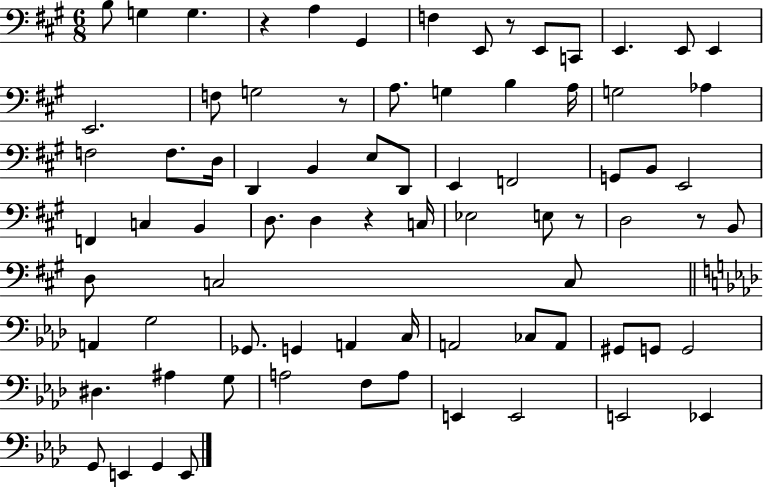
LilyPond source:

{
  \clef bass
  \numericTimeSignature
  \time 6/8
  \key a \major
  b8 g4 g4. | r4 a4 gis,4 | f4 e,8 r8 e,8 c,8 | e,4. e,8 e,4 | \break e,2. | f8 g2 r8 | a8. g4 b4 a16 | g2 aes4 | \break f2 f8. d16 | d,4 b,4 e8 d,8 | e,4 f,2 | g,8 b,8 e,2 | \break f,4 c4 b,4 | d8. d4 r4 c16 | ees2 e8 r8 | d2 r8 b,8 | \break d8 c2 c8 | \bar "||" \break \key f \minor a,4 g2 | ges,8. g,4 a,4 c16 | a,2 ces8 a,8 | gis,8 g,8 g,2 | \break dis4. ais4 g8 | a2 f8 a8 | e,4 e,2 | e,2 ees,4 | \break g,8 e,4 g,4 e,8 | \bar "|."
}